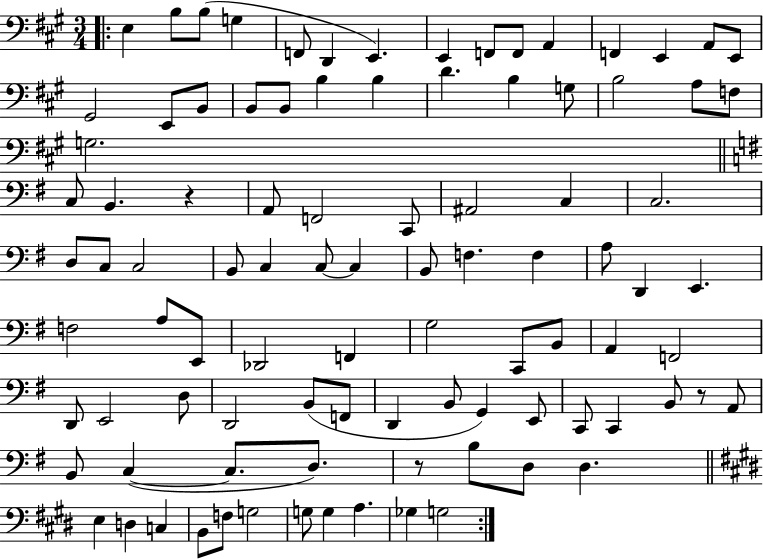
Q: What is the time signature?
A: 3/4